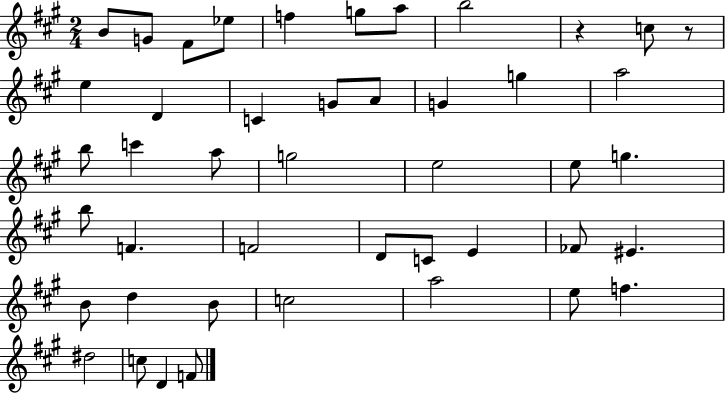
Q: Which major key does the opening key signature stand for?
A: A major